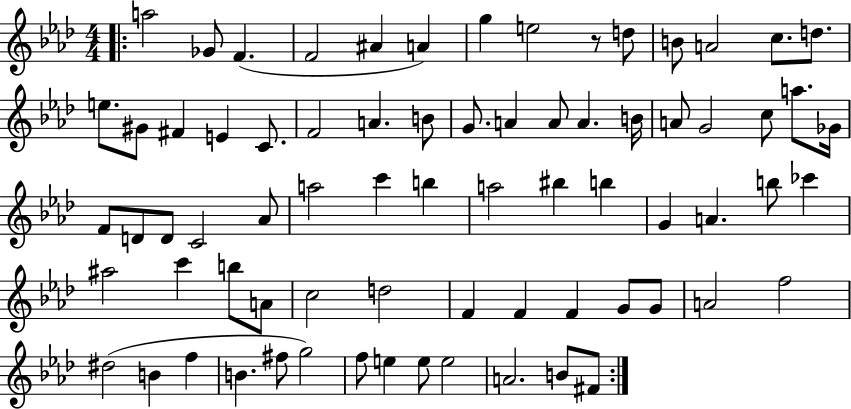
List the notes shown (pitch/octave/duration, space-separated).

A5/h Gb4/e F4/q. F4/h A#4/q A4/q G5/q E5/h R/e D5/e B4/e A4/h C5/e. D5/e. E5/e. G#4/e F#4/q E4/q C4/e. F4/h A4/q. B4/e G4/e. A4/q A4/e A4/q. B4/s A4/e G4/h C5/e A5/e. Gb4/s F4/e D4/e D4/e C4/h Ab4/e A5/h C6/q B5/q A5/h B#5/q B5/q G4/q A4/q. B5/e Cb6/q A#5/h C6/q B5/e A4/e C5/h D5/h F4/q F4/q F4/q G4/e G4/e A4/h F5/h D#5/h B4/q F5/q B4/q. F#5/e G5/h F5/e E5/q E5/e E5/h A4/h. B4/e F#4/e